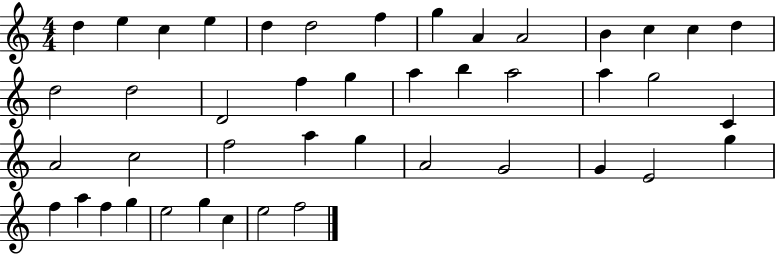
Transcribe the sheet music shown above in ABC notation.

X:1
T:
M:4/4
L:1/8
K:C
d2 e2 c2 e2 | d2 d4 f2 | g2 A2 A4 | B2 c2 c2 d2 |
d4 d4 | D4 f2 g2 | a2 b2 a4 | a2 g4 C2 |
A4 c4 | f4 a2 g2 | A4 G4 | G2 E4 g2 |
f2 a2 f2 g2 | e4 g2 c2 | e4 f4 |]